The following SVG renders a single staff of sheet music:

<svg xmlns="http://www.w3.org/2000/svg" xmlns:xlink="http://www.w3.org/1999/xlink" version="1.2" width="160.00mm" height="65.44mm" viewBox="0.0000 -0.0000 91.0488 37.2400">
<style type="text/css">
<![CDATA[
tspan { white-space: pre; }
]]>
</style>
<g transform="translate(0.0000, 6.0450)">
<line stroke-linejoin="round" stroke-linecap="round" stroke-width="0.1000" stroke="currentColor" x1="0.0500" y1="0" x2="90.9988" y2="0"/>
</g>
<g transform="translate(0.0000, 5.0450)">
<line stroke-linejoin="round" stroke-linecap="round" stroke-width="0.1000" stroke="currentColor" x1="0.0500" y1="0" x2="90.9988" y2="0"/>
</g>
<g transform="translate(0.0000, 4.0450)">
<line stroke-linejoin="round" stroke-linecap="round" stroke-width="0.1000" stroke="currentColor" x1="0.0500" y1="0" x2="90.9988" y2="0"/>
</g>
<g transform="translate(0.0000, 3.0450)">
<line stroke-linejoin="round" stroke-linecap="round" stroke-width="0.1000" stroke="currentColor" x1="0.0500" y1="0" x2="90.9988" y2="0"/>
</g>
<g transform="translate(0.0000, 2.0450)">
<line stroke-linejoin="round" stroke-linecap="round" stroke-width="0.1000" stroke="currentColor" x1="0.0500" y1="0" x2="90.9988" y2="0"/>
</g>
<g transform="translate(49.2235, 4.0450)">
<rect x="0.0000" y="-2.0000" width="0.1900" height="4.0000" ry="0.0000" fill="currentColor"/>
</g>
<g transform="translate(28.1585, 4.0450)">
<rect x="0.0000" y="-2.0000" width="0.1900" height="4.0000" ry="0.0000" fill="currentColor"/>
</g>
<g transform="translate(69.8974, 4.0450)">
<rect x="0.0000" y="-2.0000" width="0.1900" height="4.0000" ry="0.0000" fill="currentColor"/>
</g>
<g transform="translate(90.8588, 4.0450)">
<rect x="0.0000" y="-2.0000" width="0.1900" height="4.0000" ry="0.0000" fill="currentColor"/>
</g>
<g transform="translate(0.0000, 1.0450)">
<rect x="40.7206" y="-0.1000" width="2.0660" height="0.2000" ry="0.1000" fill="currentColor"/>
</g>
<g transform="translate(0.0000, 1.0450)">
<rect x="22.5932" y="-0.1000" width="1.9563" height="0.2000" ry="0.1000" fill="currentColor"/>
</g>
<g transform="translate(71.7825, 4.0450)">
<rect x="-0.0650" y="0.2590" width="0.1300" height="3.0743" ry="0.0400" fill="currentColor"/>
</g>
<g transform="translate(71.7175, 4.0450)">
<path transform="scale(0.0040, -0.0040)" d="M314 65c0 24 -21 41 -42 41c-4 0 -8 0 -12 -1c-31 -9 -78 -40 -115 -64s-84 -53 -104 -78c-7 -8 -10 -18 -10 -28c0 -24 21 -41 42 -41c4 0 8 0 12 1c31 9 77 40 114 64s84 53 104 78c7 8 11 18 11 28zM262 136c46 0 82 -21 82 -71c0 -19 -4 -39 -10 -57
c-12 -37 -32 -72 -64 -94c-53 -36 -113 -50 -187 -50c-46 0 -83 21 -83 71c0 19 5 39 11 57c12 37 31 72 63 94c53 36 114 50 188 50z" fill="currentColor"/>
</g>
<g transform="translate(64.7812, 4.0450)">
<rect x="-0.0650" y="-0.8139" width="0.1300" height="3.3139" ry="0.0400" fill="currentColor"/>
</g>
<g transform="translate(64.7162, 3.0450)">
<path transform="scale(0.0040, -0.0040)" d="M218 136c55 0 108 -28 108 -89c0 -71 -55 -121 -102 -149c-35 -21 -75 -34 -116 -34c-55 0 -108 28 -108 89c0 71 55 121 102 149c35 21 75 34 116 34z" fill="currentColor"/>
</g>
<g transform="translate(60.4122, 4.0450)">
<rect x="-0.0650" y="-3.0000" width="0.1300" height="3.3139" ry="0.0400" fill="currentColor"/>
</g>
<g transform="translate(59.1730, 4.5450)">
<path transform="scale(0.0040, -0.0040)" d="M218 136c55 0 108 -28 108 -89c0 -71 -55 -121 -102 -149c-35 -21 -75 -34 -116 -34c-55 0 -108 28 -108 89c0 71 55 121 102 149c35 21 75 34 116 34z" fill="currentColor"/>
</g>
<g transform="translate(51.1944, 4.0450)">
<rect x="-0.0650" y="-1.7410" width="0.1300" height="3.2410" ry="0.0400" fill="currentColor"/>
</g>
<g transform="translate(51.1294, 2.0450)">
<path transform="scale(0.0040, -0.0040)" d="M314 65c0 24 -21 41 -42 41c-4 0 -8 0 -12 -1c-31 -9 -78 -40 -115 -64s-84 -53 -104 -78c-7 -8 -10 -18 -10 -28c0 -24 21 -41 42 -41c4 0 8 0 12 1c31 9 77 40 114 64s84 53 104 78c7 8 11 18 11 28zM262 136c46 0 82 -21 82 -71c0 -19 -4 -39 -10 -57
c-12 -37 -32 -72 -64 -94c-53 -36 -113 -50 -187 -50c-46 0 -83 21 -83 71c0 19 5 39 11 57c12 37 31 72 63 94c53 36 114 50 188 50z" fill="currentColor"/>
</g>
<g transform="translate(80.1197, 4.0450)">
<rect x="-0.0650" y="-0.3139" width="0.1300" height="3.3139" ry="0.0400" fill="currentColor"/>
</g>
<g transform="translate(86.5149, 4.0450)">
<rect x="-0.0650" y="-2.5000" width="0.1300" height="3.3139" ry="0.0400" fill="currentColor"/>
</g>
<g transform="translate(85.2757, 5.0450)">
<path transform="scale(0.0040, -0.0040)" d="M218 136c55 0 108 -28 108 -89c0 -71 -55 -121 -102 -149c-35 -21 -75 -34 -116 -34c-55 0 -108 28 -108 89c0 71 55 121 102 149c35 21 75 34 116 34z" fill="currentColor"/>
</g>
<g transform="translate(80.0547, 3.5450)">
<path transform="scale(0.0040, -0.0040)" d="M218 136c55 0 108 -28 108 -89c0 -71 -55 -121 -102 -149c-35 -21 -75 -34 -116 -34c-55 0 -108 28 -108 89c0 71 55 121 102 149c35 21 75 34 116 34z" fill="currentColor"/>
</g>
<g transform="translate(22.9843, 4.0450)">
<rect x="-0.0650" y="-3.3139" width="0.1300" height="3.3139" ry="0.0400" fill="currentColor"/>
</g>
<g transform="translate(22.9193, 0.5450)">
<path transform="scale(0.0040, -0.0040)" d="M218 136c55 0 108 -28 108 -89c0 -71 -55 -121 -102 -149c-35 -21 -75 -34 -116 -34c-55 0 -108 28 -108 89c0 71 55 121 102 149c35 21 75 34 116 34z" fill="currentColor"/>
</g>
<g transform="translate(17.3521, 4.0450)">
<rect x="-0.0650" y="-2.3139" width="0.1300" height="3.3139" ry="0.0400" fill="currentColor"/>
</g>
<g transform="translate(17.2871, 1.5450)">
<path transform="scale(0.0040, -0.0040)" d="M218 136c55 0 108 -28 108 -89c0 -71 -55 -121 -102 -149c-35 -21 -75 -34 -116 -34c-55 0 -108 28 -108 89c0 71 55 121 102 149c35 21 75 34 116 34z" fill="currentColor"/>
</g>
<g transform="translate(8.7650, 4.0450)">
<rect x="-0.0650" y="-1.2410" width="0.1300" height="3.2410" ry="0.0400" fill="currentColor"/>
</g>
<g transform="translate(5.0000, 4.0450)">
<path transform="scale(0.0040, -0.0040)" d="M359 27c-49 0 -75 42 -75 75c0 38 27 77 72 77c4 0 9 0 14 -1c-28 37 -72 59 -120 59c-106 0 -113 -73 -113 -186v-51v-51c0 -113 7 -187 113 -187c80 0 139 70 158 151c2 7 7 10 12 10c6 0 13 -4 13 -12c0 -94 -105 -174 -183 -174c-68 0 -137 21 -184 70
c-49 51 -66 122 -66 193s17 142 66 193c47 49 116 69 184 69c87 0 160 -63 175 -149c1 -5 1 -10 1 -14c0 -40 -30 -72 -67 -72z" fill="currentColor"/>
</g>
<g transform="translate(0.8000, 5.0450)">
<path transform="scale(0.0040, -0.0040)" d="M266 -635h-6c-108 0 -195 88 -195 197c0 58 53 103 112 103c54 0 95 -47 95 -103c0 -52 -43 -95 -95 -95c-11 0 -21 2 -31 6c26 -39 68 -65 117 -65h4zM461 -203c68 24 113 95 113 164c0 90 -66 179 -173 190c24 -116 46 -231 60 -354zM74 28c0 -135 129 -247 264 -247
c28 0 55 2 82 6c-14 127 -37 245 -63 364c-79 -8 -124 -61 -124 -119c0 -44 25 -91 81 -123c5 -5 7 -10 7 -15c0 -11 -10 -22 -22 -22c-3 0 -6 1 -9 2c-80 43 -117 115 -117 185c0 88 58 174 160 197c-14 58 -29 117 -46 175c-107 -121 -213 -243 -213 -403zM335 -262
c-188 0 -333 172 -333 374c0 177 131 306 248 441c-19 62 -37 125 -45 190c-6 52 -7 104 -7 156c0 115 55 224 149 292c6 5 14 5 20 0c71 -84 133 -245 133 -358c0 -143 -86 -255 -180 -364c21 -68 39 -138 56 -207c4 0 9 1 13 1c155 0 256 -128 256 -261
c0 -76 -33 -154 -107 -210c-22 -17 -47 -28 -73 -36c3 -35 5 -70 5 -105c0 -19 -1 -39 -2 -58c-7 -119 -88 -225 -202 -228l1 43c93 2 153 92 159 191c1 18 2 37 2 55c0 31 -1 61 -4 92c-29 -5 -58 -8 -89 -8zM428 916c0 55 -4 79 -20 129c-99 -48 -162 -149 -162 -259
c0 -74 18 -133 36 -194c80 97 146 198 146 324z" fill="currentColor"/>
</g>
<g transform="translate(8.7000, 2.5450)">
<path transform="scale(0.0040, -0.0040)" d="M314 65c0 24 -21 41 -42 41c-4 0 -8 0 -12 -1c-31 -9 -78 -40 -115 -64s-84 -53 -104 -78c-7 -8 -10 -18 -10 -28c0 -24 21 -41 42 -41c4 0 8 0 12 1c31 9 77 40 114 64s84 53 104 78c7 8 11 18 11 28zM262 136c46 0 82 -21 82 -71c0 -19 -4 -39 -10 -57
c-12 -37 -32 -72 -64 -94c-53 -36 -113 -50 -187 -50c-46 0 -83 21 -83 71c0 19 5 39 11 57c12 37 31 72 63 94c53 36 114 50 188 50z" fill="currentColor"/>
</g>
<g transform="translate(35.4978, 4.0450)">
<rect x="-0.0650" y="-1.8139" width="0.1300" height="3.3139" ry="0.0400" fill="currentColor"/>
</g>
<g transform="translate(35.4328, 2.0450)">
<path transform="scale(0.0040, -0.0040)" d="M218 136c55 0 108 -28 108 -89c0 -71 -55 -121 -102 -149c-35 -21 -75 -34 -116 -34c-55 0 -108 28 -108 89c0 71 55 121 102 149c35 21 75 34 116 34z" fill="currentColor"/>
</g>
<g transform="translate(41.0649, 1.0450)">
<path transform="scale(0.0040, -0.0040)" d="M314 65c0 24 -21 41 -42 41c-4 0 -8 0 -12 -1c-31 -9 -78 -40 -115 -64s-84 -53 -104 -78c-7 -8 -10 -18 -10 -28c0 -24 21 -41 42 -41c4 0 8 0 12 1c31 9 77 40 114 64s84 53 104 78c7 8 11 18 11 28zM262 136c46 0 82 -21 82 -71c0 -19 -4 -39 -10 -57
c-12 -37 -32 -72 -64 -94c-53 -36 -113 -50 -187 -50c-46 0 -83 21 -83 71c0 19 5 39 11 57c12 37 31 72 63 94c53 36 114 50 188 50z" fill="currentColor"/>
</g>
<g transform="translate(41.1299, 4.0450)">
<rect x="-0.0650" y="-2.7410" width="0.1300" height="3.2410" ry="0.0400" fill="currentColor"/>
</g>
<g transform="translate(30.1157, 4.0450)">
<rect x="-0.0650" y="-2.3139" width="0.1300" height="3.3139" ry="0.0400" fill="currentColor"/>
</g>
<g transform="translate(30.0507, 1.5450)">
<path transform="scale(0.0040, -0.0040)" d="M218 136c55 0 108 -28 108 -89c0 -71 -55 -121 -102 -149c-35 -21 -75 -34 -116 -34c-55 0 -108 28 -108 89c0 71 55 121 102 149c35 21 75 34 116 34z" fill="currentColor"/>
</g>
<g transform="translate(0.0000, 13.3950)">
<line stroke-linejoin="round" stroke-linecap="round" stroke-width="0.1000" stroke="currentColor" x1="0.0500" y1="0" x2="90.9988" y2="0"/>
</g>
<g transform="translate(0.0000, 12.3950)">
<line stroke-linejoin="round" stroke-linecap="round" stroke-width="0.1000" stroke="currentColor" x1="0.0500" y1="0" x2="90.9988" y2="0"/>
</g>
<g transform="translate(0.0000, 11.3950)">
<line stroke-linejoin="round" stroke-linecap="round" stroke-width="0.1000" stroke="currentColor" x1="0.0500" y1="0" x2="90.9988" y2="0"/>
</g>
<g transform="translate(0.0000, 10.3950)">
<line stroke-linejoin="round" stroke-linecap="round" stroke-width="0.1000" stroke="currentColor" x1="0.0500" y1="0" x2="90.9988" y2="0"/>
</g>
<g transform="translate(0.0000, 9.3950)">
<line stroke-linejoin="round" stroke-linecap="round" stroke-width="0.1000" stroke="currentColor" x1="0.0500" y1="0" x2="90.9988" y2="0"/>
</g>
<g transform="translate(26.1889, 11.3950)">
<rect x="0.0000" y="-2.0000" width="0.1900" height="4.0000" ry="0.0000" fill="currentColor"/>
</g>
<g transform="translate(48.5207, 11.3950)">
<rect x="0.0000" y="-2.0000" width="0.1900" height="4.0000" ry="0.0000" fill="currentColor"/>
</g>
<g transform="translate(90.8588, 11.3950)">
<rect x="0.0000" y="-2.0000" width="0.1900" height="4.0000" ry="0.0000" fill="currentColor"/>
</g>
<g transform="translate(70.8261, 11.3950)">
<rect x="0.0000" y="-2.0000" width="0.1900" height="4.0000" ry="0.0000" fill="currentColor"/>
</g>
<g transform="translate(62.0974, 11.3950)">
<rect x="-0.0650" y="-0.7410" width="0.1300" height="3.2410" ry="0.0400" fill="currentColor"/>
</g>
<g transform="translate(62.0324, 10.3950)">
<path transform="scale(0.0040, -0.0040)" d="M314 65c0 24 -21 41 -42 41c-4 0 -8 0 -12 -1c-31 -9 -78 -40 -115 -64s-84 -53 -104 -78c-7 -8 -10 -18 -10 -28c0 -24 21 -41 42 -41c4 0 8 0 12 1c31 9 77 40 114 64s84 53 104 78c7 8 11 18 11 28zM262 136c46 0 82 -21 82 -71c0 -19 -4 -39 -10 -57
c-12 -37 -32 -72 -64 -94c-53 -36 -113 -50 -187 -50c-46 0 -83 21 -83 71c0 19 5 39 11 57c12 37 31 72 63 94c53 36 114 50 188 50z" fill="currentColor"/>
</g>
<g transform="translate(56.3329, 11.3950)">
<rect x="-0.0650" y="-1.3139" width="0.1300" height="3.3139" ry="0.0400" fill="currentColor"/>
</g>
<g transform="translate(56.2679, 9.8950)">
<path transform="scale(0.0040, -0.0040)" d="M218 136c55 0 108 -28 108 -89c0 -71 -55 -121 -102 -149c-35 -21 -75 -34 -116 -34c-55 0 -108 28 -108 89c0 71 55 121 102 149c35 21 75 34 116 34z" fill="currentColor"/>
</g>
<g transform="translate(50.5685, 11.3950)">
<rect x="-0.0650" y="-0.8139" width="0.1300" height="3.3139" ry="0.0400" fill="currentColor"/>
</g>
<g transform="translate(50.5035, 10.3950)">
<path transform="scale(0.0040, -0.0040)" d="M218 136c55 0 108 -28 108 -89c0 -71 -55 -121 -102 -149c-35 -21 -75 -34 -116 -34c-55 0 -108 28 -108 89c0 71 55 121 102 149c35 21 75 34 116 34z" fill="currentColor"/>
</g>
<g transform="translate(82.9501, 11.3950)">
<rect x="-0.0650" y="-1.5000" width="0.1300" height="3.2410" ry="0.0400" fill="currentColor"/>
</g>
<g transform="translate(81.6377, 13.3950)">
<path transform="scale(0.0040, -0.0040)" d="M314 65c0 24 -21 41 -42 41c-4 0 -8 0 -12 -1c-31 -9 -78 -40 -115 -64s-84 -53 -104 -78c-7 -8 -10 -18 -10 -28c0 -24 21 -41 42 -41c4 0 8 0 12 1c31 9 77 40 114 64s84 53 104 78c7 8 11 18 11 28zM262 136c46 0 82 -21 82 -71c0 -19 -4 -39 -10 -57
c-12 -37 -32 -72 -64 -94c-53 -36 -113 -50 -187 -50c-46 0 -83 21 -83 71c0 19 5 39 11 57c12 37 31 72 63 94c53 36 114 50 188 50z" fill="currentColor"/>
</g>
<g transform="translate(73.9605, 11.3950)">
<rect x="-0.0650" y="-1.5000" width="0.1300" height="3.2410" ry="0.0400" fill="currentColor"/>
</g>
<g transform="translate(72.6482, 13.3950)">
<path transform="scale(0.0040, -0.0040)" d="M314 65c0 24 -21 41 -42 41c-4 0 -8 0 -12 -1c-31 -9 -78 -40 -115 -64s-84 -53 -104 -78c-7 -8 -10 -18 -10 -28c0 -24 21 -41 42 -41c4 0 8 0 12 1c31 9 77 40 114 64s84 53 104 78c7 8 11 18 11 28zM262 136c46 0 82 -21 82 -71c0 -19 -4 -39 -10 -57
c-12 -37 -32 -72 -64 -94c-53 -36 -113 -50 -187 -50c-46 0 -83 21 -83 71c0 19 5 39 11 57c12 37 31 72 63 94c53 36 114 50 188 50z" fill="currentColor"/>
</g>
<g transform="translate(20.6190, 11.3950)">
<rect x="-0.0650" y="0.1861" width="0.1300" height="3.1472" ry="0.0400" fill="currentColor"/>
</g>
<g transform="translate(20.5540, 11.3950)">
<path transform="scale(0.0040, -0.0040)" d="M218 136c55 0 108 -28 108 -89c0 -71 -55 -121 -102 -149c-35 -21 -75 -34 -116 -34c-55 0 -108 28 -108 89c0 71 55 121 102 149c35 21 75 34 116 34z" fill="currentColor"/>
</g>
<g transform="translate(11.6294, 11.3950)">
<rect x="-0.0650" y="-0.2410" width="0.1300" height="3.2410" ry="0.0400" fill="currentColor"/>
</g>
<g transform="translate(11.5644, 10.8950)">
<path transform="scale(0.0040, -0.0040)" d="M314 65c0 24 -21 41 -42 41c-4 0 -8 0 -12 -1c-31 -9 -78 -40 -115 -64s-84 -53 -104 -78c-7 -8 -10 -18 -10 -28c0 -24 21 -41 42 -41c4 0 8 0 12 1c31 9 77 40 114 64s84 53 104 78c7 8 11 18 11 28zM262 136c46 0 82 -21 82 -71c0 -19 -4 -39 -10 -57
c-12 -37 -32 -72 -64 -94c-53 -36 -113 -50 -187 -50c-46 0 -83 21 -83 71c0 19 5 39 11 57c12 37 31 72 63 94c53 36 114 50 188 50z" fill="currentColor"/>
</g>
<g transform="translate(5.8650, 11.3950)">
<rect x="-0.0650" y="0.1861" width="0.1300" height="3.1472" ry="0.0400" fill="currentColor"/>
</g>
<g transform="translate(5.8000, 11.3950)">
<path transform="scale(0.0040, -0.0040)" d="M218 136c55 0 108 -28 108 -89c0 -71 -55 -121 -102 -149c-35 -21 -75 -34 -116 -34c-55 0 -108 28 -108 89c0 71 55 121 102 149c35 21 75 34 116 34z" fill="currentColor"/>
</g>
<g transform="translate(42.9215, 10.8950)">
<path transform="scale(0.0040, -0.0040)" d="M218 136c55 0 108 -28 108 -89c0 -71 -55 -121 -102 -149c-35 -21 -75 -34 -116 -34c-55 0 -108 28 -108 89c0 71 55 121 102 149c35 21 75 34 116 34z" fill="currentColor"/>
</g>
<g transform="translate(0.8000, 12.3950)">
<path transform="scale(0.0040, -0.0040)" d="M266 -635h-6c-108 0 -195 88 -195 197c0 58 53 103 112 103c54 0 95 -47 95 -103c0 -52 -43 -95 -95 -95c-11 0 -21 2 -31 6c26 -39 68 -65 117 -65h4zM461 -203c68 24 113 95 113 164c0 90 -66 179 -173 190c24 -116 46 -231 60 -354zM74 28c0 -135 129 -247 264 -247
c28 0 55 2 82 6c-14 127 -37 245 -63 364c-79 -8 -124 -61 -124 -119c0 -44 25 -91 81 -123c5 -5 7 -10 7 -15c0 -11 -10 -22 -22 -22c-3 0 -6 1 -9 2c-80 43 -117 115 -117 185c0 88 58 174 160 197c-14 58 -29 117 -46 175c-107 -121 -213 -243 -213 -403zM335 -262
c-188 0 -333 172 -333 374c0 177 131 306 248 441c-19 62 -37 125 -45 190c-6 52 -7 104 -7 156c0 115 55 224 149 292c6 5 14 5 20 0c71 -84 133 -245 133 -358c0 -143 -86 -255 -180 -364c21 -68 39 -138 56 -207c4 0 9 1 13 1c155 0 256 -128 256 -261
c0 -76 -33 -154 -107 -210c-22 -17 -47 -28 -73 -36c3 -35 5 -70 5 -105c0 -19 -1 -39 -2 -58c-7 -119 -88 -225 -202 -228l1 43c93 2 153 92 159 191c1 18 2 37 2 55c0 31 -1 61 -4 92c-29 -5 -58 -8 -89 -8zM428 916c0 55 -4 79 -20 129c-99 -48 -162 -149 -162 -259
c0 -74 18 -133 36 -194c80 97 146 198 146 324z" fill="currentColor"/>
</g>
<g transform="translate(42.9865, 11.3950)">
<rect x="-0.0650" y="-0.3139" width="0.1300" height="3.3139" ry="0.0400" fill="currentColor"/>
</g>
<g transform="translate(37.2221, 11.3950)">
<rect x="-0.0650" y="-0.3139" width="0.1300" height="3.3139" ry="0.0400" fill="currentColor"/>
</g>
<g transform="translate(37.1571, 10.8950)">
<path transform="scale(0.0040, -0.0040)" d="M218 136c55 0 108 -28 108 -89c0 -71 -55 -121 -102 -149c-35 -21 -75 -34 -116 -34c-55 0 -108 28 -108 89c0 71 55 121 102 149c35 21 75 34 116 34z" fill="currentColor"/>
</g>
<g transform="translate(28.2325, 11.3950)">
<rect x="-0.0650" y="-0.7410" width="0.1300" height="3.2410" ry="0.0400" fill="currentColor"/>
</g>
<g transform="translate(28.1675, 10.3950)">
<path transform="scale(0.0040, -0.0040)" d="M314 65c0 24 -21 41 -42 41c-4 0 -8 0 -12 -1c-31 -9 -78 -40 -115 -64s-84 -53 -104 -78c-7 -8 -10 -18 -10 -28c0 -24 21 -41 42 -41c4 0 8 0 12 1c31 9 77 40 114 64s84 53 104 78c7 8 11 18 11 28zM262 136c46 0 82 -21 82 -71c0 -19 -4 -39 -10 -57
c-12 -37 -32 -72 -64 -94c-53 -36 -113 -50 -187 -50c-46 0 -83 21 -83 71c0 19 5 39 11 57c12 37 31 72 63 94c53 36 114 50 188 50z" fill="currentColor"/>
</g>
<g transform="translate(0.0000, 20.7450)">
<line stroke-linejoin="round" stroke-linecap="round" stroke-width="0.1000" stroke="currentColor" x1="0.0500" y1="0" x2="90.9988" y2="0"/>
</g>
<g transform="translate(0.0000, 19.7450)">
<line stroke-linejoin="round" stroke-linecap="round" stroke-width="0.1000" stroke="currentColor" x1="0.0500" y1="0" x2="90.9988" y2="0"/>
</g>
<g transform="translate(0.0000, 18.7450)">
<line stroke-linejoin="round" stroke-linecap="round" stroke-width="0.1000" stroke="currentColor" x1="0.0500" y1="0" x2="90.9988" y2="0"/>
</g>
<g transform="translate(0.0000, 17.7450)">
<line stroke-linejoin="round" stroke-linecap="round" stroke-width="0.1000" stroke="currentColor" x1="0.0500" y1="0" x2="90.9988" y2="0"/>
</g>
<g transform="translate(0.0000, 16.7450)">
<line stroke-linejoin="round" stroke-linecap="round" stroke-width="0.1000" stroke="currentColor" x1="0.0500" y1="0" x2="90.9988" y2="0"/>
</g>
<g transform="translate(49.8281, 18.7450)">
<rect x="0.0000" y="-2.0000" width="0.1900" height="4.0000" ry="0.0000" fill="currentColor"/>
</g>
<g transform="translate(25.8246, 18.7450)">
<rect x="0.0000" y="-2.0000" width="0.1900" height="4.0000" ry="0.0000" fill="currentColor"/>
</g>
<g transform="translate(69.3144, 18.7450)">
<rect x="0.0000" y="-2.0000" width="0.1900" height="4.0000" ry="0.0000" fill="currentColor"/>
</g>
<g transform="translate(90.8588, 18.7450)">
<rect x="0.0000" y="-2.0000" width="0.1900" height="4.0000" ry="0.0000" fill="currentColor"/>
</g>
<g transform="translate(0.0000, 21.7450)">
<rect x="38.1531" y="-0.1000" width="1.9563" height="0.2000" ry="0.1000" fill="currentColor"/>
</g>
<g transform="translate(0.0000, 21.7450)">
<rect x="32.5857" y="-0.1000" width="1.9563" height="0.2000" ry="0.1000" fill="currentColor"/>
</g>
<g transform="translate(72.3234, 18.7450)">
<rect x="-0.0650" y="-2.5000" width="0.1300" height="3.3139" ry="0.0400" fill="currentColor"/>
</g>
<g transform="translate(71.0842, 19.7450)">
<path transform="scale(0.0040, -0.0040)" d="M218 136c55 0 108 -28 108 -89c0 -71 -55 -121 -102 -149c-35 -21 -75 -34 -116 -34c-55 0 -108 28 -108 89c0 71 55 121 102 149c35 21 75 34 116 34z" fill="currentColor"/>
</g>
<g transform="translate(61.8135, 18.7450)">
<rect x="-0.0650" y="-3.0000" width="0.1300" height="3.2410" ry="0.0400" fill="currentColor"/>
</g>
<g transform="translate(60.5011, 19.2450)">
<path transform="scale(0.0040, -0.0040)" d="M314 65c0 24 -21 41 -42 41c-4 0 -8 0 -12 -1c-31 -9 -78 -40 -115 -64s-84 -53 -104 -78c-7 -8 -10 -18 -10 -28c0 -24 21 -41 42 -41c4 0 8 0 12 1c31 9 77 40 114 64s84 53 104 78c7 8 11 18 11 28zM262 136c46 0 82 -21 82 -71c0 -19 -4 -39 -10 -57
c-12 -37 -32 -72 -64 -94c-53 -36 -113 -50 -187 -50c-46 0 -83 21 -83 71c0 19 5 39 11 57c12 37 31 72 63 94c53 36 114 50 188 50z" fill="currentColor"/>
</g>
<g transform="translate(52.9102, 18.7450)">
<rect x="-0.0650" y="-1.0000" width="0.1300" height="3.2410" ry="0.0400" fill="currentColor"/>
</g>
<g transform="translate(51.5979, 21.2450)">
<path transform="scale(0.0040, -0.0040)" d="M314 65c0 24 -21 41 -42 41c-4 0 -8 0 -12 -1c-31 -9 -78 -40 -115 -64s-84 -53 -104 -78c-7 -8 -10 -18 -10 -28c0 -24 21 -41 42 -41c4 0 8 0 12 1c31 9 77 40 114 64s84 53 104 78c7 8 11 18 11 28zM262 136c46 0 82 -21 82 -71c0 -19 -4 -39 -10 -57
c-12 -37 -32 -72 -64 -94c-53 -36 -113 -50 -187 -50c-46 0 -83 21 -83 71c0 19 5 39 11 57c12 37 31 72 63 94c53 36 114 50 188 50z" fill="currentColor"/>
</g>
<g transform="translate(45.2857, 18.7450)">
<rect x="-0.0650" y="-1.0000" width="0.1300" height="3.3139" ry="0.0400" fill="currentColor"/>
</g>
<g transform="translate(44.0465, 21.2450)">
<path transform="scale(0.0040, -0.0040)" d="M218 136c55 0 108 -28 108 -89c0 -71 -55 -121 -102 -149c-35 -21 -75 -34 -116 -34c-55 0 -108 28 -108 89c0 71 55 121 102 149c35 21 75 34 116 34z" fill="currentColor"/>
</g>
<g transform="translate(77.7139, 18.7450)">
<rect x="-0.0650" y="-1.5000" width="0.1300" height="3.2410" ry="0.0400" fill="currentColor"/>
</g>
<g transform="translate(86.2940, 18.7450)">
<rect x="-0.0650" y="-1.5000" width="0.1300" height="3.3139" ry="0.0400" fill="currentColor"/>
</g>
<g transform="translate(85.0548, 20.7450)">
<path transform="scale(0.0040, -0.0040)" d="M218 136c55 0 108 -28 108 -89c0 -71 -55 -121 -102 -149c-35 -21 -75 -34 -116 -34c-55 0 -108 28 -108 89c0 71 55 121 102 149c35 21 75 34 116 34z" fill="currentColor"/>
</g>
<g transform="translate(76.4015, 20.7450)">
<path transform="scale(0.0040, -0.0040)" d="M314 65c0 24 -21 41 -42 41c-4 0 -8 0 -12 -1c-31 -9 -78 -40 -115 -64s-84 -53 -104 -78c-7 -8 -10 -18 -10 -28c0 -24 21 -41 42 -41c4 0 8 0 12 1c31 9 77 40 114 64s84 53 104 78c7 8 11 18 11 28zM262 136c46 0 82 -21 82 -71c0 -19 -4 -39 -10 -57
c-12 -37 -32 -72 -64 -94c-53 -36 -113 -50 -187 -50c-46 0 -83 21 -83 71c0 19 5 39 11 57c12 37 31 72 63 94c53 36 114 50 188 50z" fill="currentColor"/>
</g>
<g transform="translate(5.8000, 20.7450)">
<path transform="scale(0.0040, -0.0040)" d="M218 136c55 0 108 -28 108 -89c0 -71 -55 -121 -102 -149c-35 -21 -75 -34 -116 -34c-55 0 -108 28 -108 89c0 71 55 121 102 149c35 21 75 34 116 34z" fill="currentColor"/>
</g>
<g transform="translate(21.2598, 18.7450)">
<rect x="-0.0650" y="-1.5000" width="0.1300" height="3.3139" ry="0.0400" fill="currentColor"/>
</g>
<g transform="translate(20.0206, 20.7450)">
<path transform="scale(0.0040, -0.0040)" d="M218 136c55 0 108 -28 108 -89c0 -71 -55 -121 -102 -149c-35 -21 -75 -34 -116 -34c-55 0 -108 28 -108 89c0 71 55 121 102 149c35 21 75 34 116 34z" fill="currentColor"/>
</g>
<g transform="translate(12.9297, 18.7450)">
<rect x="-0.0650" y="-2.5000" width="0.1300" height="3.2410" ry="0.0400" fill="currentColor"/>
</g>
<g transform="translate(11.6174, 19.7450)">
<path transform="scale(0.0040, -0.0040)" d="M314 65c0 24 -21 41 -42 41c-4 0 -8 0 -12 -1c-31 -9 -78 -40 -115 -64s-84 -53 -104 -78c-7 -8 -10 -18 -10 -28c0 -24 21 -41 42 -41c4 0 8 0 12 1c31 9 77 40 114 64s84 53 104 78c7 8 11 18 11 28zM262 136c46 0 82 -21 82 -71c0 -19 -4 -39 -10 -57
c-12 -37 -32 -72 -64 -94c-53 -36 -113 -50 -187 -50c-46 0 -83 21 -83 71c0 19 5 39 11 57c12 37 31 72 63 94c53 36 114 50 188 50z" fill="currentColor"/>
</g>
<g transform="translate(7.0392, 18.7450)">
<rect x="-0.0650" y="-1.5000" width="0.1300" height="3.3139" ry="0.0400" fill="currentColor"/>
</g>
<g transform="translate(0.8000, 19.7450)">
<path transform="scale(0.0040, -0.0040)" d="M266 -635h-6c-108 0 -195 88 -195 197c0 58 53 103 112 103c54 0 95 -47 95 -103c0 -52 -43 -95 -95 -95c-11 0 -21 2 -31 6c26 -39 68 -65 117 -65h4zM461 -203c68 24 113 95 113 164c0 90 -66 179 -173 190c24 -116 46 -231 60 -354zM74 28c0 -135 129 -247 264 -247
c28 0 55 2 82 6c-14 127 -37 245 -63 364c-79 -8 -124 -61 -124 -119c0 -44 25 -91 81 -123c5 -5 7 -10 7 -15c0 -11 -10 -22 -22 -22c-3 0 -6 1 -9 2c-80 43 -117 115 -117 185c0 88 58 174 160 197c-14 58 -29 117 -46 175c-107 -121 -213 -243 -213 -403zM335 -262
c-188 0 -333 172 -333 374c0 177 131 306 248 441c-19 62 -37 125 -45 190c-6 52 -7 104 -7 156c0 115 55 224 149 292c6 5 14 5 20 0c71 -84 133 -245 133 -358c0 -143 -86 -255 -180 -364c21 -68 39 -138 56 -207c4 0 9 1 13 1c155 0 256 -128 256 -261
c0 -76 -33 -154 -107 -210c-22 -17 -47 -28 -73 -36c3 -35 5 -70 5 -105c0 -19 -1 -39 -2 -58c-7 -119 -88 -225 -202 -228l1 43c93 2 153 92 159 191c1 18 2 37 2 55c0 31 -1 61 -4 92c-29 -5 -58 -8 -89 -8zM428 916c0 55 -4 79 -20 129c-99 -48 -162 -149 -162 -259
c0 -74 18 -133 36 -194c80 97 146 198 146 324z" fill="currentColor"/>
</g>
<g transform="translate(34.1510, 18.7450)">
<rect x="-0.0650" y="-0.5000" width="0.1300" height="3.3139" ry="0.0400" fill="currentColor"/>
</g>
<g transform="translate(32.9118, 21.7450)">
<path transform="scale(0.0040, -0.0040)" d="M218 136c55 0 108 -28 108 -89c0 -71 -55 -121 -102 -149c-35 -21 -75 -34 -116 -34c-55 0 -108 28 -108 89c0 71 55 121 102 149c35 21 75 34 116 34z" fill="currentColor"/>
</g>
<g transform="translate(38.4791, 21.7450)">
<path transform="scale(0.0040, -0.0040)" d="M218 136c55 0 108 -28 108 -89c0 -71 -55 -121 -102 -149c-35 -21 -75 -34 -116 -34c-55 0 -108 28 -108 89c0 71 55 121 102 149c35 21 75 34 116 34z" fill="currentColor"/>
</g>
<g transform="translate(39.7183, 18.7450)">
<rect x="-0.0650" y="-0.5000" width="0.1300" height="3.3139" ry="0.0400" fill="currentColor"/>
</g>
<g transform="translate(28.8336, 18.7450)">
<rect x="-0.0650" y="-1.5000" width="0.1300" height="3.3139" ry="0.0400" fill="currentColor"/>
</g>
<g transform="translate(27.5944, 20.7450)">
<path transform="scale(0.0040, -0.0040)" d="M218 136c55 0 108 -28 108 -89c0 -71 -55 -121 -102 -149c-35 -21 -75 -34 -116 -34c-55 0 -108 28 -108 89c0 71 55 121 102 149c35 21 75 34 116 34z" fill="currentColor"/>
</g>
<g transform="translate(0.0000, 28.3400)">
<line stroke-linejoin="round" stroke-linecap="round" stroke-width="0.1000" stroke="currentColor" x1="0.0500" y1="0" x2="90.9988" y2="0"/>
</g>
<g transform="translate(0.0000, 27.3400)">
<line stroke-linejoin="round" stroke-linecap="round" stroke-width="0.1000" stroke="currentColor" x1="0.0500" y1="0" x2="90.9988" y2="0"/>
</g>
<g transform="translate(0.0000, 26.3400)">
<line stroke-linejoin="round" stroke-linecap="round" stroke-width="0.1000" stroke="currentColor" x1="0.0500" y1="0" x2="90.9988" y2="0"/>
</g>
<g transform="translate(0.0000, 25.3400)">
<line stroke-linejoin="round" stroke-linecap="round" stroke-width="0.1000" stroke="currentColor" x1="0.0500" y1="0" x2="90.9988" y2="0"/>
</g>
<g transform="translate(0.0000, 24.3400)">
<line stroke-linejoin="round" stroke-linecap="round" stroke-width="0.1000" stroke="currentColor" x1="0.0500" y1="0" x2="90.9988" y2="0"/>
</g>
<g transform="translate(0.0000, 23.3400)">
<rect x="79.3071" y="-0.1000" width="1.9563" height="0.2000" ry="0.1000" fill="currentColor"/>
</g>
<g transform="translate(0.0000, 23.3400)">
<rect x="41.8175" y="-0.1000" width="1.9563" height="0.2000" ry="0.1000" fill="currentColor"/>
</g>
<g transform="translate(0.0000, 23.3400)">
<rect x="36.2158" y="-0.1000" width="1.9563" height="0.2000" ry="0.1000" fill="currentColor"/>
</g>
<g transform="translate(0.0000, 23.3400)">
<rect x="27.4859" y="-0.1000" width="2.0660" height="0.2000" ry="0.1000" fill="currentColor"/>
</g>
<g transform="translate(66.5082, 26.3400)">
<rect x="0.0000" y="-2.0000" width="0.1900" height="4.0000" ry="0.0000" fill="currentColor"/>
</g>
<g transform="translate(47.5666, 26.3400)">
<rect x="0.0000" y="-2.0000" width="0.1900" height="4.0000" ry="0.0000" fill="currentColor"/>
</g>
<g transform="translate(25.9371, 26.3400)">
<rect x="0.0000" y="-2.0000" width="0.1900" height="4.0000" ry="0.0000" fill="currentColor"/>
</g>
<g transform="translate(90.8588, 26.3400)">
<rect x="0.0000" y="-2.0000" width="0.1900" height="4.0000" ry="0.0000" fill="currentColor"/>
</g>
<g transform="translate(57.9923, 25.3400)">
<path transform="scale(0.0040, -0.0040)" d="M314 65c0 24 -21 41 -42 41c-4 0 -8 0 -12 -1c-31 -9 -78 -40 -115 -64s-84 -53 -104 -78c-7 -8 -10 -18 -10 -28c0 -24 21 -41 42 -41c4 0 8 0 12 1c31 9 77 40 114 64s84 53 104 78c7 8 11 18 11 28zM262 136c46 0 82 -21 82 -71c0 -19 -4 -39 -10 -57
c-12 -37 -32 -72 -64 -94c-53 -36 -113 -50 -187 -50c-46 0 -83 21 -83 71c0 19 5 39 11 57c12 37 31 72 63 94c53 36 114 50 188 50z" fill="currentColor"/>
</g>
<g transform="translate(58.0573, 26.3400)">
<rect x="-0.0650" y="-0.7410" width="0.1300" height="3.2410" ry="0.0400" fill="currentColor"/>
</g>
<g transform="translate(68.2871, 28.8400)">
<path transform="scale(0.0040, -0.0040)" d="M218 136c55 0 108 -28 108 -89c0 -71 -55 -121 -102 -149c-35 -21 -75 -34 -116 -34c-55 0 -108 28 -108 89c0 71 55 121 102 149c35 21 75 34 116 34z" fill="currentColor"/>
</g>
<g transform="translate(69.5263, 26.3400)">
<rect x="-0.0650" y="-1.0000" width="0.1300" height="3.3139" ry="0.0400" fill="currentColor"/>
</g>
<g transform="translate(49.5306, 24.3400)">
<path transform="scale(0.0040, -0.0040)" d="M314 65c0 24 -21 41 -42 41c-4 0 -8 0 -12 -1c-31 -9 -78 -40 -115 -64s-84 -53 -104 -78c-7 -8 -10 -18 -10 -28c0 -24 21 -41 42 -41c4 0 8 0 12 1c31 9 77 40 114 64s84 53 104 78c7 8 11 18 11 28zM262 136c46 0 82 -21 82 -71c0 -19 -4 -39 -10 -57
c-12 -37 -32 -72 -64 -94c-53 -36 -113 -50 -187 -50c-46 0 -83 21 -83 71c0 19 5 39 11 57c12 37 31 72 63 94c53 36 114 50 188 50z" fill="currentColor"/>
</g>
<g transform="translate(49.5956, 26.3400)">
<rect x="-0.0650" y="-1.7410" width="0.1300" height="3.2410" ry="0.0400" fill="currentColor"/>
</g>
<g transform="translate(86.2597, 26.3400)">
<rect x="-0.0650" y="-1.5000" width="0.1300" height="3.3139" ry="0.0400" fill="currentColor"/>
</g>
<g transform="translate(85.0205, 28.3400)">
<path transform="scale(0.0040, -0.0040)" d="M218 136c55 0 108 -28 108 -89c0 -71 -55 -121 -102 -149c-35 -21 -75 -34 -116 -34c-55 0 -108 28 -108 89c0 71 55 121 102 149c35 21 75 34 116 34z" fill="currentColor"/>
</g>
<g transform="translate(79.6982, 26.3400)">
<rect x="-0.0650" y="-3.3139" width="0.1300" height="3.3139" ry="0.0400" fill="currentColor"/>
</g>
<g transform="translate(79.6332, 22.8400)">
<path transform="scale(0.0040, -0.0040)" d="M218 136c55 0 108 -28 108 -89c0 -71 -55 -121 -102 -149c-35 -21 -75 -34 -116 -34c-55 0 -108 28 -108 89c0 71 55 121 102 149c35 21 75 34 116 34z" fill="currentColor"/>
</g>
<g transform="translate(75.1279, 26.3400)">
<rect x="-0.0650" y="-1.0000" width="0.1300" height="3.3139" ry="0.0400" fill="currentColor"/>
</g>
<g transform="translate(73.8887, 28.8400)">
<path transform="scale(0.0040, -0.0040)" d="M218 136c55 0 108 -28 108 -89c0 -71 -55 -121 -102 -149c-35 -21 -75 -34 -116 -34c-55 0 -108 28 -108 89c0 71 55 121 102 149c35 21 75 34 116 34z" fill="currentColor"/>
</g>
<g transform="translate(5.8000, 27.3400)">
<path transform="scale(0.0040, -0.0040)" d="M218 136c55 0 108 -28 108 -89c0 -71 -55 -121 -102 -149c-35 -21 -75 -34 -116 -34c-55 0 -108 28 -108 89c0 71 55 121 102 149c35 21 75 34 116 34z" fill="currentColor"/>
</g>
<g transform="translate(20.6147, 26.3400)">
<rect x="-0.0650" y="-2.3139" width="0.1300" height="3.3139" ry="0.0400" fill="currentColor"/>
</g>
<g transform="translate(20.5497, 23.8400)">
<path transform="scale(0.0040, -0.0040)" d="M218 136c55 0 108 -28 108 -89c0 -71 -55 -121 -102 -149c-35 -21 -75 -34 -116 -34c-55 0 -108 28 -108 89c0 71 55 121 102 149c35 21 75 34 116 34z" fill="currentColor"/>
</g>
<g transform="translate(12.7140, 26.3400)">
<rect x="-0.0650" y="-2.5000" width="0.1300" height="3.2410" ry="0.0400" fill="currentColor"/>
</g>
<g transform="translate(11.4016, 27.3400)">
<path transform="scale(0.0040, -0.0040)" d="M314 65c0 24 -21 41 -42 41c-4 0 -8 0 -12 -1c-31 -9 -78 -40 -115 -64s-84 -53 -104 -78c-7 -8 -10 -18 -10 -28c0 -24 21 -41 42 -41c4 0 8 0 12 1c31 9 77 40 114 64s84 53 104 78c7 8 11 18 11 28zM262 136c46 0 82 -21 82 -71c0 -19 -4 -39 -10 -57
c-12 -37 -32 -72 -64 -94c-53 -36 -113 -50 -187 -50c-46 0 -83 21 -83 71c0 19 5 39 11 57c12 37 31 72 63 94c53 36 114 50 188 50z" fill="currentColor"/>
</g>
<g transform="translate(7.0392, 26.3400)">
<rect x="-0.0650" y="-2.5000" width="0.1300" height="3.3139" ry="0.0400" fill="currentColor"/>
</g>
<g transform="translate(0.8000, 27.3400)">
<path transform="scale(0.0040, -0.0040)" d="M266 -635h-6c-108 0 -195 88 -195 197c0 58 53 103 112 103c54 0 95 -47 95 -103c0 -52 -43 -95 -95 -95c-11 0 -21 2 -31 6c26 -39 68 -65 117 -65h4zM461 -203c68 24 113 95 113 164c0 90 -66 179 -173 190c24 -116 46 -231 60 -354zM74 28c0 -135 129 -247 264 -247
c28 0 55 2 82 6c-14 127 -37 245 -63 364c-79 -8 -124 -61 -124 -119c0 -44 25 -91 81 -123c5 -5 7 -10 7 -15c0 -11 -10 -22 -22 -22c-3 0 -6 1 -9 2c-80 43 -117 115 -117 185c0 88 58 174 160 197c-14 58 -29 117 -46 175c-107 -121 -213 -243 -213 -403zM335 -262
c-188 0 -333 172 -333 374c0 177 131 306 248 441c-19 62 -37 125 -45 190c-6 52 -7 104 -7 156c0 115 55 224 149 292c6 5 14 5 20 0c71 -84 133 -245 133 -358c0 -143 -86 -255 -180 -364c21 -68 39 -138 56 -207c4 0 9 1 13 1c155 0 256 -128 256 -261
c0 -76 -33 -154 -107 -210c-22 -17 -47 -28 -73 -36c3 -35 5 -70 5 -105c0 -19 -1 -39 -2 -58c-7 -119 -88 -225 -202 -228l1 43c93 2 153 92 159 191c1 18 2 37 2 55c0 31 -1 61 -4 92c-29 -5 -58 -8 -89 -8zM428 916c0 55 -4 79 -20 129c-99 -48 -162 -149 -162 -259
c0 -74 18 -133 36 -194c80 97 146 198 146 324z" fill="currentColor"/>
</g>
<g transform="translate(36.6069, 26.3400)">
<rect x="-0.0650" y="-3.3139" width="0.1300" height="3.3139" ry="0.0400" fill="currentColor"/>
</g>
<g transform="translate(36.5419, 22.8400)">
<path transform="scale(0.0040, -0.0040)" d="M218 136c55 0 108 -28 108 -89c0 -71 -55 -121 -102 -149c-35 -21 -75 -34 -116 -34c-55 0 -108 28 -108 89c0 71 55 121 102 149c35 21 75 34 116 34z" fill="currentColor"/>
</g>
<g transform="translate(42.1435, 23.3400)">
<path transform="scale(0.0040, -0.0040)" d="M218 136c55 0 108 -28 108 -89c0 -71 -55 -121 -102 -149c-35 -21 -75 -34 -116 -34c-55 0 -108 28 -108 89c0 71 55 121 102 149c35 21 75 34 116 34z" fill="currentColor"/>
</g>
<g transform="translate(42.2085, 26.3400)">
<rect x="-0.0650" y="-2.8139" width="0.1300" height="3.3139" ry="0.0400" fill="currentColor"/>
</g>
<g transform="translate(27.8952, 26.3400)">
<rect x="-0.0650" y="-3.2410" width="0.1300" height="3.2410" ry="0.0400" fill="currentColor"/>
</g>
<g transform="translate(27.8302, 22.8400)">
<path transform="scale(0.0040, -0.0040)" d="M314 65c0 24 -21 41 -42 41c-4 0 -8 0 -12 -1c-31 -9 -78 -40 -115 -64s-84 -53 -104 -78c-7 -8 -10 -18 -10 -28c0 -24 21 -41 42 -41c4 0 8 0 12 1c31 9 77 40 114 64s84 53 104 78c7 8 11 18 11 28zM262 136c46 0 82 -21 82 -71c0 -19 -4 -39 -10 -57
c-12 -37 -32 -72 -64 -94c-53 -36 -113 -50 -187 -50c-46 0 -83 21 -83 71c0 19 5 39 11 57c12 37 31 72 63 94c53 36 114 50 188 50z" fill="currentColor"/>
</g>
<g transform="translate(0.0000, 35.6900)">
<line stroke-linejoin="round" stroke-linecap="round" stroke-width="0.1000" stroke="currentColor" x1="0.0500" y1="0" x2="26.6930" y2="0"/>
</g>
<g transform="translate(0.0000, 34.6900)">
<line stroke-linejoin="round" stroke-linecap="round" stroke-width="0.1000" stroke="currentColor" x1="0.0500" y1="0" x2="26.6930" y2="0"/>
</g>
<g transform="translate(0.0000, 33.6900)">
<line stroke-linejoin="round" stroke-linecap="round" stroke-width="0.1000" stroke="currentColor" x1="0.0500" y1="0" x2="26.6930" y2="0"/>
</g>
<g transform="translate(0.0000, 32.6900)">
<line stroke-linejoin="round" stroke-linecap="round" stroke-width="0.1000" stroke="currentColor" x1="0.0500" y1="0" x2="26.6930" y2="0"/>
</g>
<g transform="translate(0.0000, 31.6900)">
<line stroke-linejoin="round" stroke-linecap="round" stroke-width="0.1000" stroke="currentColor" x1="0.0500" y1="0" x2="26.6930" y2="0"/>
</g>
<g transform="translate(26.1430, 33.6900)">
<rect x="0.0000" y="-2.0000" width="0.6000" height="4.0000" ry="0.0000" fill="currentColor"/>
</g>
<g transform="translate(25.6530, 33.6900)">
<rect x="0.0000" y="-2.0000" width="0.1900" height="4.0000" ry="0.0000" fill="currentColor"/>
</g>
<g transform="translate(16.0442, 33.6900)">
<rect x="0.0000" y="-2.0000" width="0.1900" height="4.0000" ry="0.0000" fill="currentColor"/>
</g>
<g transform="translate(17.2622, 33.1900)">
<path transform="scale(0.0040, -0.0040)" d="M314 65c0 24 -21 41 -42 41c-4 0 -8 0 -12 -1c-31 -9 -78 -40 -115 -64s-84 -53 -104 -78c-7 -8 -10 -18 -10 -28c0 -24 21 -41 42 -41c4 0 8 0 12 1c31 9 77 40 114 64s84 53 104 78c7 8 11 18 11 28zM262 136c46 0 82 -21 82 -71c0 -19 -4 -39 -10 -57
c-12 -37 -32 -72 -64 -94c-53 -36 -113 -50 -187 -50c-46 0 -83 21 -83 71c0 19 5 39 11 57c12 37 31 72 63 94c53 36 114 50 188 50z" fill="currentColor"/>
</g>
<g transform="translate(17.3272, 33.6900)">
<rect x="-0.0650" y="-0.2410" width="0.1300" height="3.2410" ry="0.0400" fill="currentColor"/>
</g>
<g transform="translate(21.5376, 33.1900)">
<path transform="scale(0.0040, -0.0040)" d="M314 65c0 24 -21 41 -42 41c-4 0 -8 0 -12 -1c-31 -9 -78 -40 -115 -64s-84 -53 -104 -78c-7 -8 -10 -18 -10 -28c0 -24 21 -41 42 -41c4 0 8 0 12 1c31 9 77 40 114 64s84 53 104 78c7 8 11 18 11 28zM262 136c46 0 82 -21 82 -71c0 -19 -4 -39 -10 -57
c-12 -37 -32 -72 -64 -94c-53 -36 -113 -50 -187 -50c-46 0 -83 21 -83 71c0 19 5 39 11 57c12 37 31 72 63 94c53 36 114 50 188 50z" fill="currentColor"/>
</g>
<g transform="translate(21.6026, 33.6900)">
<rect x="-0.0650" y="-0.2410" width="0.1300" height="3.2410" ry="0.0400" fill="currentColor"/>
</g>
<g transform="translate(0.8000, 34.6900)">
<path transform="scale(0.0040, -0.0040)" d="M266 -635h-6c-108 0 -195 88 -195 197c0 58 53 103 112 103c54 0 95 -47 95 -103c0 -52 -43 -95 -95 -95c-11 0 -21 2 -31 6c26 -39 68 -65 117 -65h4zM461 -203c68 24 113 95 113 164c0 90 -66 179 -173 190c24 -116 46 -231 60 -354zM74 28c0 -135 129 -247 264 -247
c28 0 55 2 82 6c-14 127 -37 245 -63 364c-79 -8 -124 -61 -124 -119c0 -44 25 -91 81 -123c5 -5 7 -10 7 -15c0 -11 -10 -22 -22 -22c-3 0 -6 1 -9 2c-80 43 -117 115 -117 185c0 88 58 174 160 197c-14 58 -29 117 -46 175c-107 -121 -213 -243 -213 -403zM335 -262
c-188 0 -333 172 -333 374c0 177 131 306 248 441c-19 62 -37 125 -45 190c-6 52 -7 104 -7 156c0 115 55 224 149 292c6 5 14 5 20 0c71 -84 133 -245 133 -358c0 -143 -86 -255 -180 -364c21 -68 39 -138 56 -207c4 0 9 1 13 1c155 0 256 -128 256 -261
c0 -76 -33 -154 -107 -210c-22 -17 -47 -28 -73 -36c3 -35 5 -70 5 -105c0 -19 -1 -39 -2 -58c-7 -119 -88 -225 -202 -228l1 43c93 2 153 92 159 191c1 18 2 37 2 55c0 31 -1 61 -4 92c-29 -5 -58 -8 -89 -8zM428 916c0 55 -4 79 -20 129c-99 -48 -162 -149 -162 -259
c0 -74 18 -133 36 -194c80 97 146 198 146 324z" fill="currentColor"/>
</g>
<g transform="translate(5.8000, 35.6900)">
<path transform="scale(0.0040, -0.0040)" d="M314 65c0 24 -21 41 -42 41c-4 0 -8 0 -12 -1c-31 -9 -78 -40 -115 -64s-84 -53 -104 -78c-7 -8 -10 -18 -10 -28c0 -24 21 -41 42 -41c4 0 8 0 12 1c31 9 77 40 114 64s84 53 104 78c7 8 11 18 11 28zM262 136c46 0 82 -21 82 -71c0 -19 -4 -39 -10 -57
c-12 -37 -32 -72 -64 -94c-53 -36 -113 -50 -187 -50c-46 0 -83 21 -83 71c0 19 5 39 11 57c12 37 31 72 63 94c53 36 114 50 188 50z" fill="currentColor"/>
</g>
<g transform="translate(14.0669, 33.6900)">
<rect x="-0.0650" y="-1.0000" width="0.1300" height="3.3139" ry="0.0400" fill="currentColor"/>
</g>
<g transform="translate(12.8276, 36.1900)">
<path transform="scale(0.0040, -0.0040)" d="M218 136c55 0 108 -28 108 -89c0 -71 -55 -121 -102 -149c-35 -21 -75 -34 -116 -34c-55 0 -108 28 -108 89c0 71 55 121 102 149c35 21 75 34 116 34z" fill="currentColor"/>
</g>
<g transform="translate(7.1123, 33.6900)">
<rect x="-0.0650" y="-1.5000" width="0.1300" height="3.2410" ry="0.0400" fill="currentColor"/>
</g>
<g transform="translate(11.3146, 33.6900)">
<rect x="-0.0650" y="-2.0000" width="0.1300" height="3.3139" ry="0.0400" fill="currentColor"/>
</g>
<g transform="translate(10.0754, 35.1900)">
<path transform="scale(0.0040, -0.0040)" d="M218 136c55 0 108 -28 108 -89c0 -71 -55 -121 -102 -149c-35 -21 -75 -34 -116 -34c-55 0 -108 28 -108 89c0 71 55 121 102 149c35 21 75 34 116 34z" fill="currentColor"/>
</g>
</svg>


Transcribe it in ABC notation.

X:1
T:
M:C
L:1/8
K:C
e4 g2 b2 | g2 f2 a4 | f4 A2 d2 | B4 c2 G2 |
B2 c4 B2 | d4 c2 c2 | d2 e2 d4 | E4 E4 |
E2 G4 E2 | E2 C2 C2 D2 | D4 A4 | G2 E4 E2 |
G2 G4 g2 | b4 b2 a2 | f4 d4 | D2 D2 b2 E2 |
E4 F2 D2 | c4 c4 |]